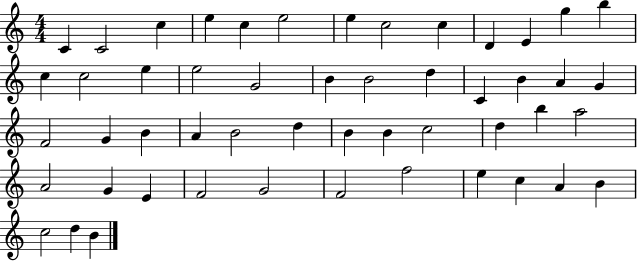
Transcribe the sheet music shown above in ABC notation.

X:1
T:
M:4/4
L:1/8
K:C
C2 C4 c2 | e2 c2 e4 | e2 c4 c2 | D2 E2 g2 b2 |
c2 c4 e2 | e4 G4 | B2 B4 d2 | C2 B2 A2 G2 |
F4 G2 B2 | A2 B4 d2 | B2 B2 c4 | d2 b2 a4 |
A4 G2 E2 | F4 G4 | F4 f4 | e2 c2 A2 B2 |
c4 d2 B2 |]